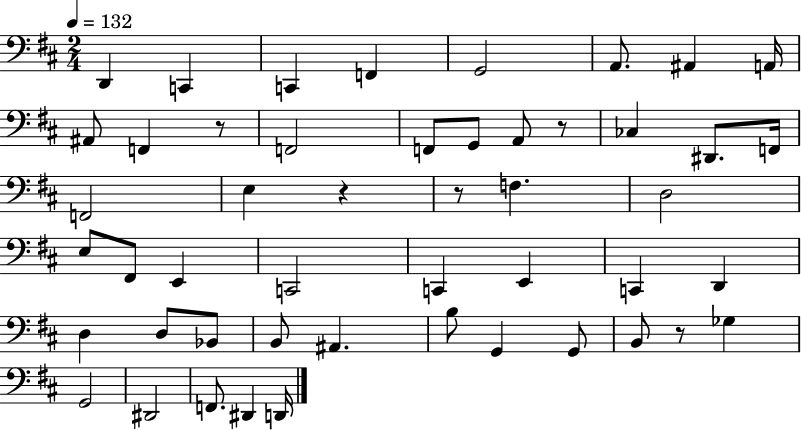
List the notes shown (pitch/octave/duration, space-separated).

D2/q C2/q C2/q F2/q G2/h A2/e. A#2/q A2/s A#2/e F2/q R/e F2/h F2/e G2/e A2/e R/e Cb3/q D#2/e. F2/s F2/h E3/q R/q R/e F3/q. D3/h E3/e F#2/e E2/q C2/h C2/q E2/q C2/q D2/q D3/q D3/e Bb2/e B2/e A#2/q. B3/e G2/q G2/e B2/e R/e Gb3/q G2/h D#2/h F2/e. D#2/q D2/s